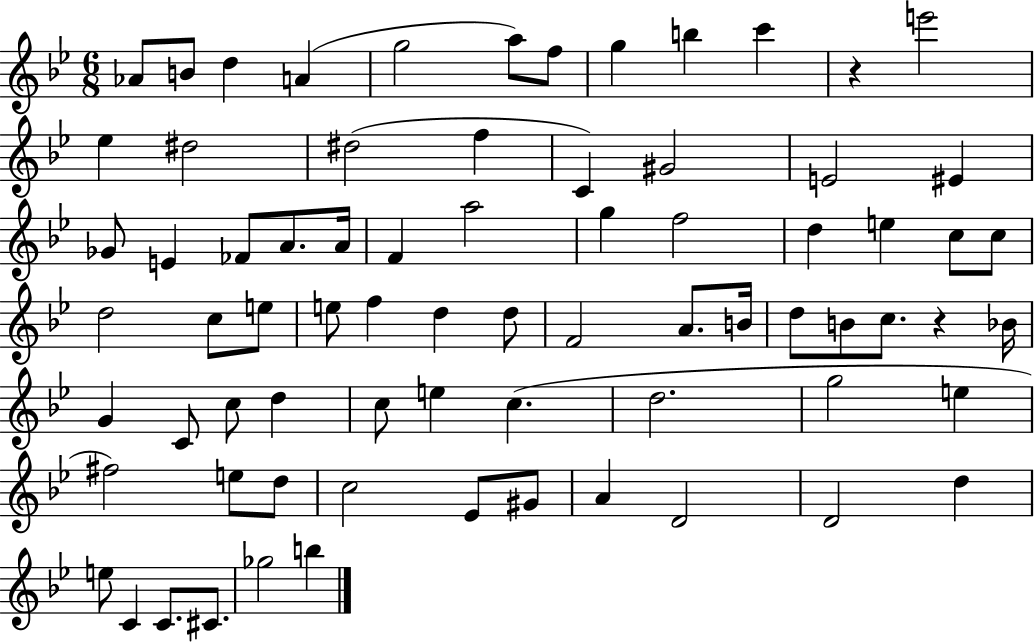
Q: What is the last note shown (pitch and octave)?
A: B5